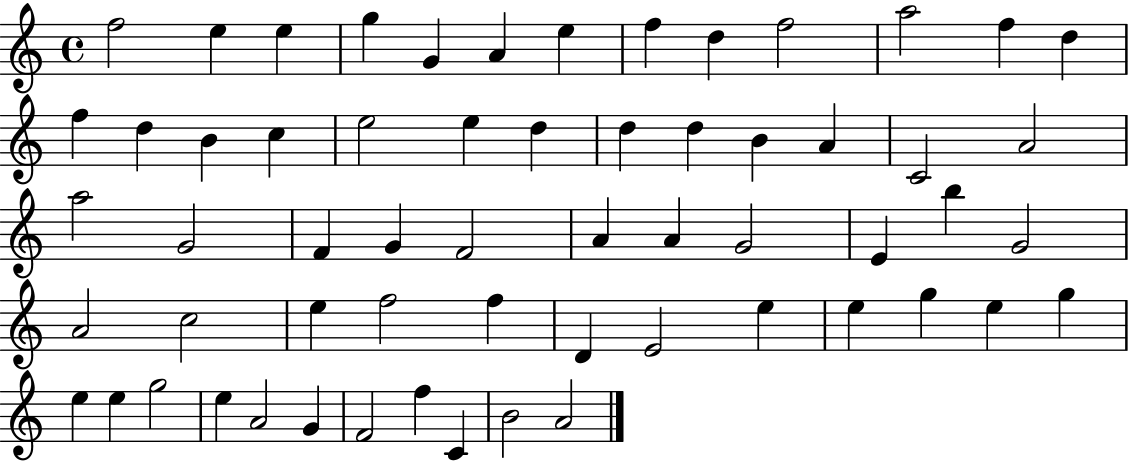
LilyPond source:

{
  \clef treble
  \time 4/4
  \defaultTimeSignature
  \key c \major
  f''2 e''4 e''4 | g''4 g'4 a'4 e''4 | f''4 d''4 f''2 | a''2 f''4 d''4 | \break f''4 d''4 b'4 c''4 | e''2 e''4 d''4 | d''4 d''4 b'4 a'4 | c'2 a'2 | \break a''2 g'2 | f'4 g'4 f'2 | a'4 a'4 g'2 | e'4 b''4 g'2 | \break a'2 c''2 | e''4 f''2 f''4 | d'4 e'2 e''4 | e''4 g''4 e''4 g''4 | \break e''4 e''4 g''2 | e''4 a'2 g'4 | f'2 f''4 c'4 | b'2 a'2 | \break \bar "|."
}